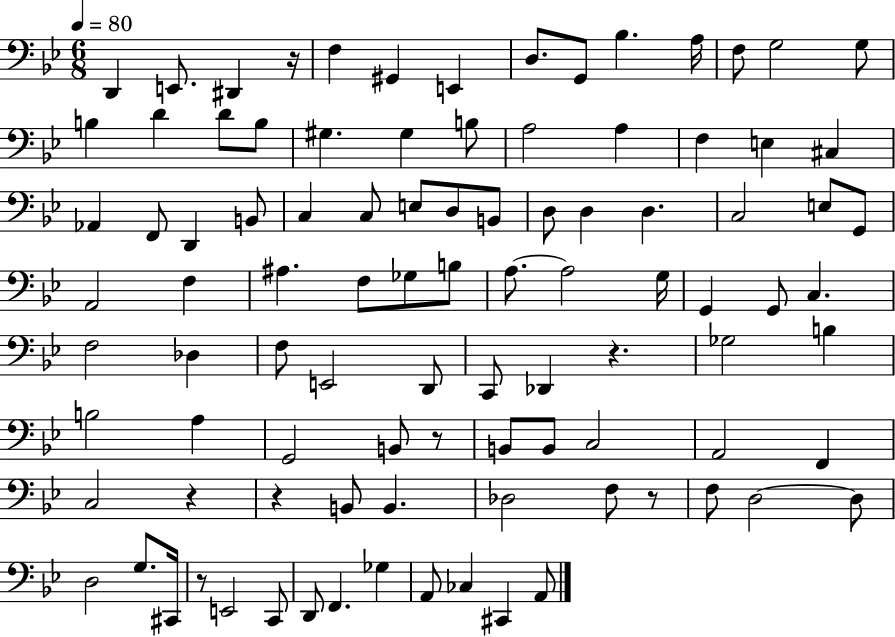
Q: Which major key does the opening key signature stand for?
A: Bb major